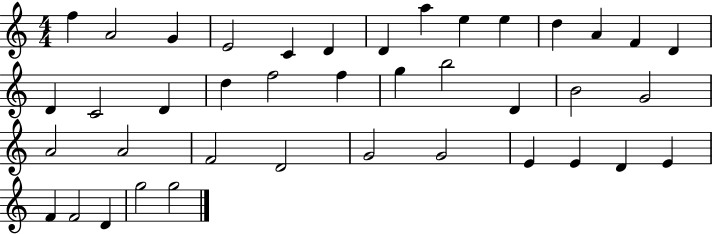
{
  \clef treble
  \numericTimeSignature
  \time 4/4
  \key c \major
  f''4 a'2 g'4 | e'2 c'4 d'4 | d'4 a''4 e''4 e''4 | d''4 a'4 f'4 d'4 | \break d'4 c'2 d'4 | d''4 f''2 f''4 | g''4 b''2 d'4 | b'2 g'2 | \break a'2 a'2 | f'2 d'2 | g'2 g'2 | e'4 e'4 d'4 e'4 | \break f'4 f'2 d'4 | g''2 g''2 | \bar "|."
}